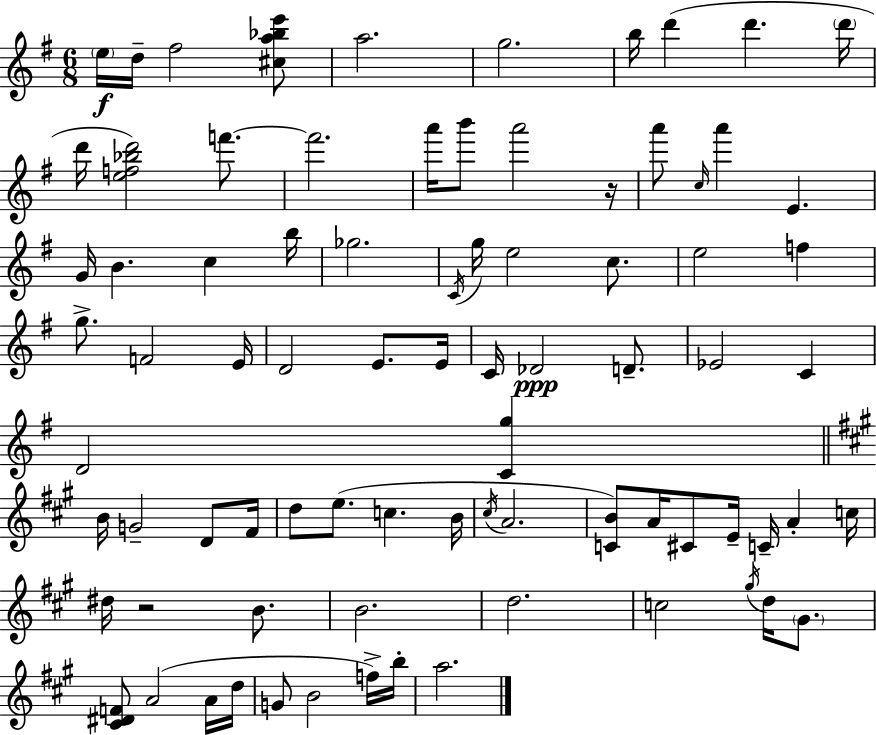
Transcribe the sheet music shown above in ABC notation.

X:1
T:
M:6/8
L:1/8
K:Em
!f!e/2 !tenuto!d/2 f4 [^ca_be'] | a6 | g6 | b/2 (d'2 d'3 d'/2 |
d'/2 [e=f_bd']4) =f'3/2- | =f'6 | a'/2 b' a'4 z/2 | a' {c/2} a'2 E3 |
G/2 B3 c2 b/2 | _g6 | {/C/2} g/2 e4 c3/2 | e4 =f2 |
!accent!g3/2 =F4 E/2 | D4 E3/2 E/2 | C/2 !ppp!_D4 !tenuto!=D3/2 | _E4 C2 |
D4 [Cg]2 ||
K:A
B/2 !tenuto!=G4 D F/2 | d (e3/2 =c3 B/2 | {/c/2} A6 | [=CB]) A/2 ^C !tenuto!E/2 !tenuto!=C/2 .A2 =c/2 |
^d/2 z4 B3/2 | B6 | d6 | =c4 {/g/2} d/2 G3/2 |
[C^D=F] (A4 A/2 =d/2 | =G B4 !accent!=f/2) .b/2 | a6 |]